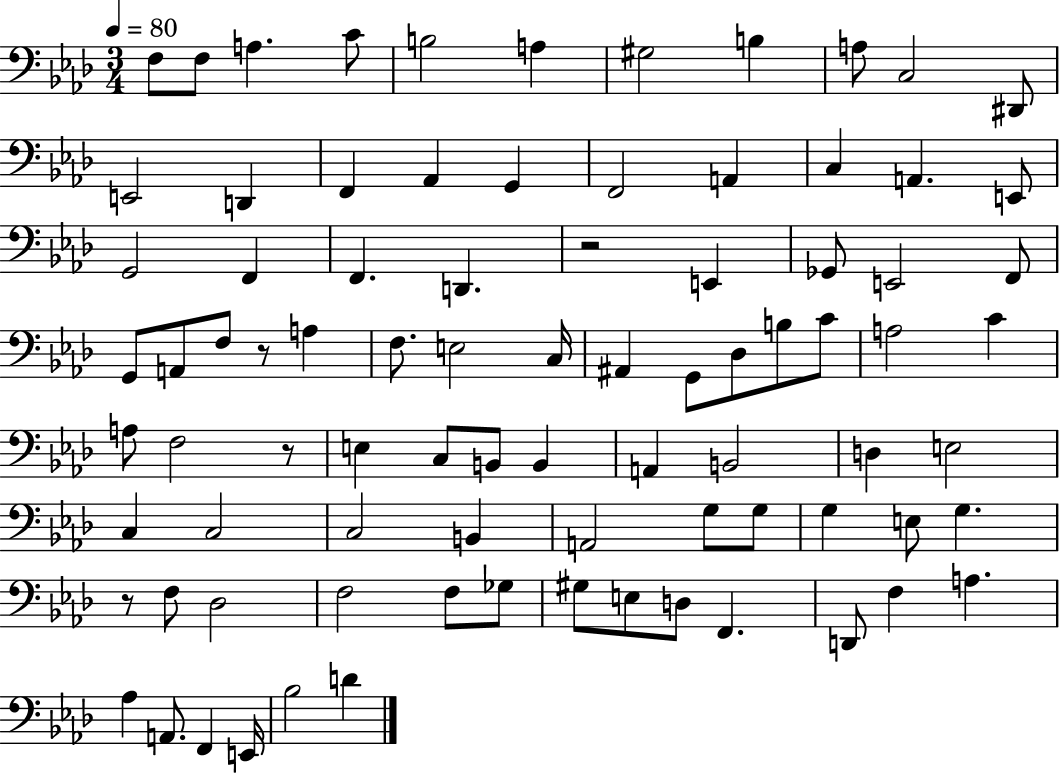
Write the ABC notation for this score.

X:1
T:
M:3/4
L:1/8
Q:1/4=80
K:Ab clef=bass
F, F, =A,3 C | =B,4 =A,2 | ^G,4 =B,2 | =A, C,4 ^D,, |
=E,,4 =D,,2 | F,,2 A,,2 G,,2 | F,,4 =A,,2 | C,2 =A,,3 =E,, |
G,,4 F,,2 | F,,3 =D,,3 | z4 =E,,2 | _G,, =E,,4 F,, |
G,, =A,, F, z =A,2 | F,3/2 =E,4 C,/2 | ^A,,2 G,, D, =B, C | =A,4 C2 |
=A, F,4 z | =E,2 C, =B,, =B,,2 | =A,,2 =B,,4 | =D,2 =E,4 |
C,2 C,4 | C,4 =B,,2 | =A,,4 G, G, | G,2 =E, G,3 |
z F, D,4 | F,4 F, _G, | ^G, =E, =D, F,,3 | =D,, F,2 =A,3 |
A,2 =A,,3/2 F,,2 =E,,/2 | B,4 =D2 |]